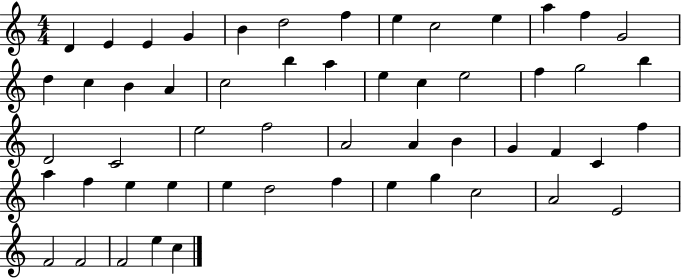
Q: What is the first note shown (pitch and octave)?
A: D4